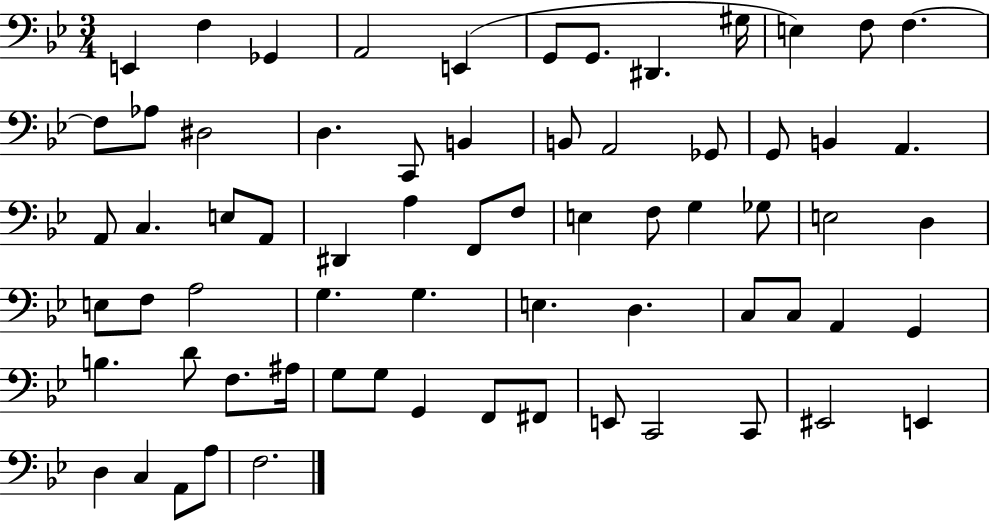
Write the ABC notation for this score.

X:1
T:
M:3/4
L:1/8
K:Bb clef=bass
=E,,2 F,2 _G,,2 | A,,4 (=E,,2 | G,, G,,3/2 ^D,,3 ^G,/2 | =E,2) F, F,3- |
F, _A, ^D,4 | D,3 C,, =B,,2 | =B,, A,,4 _G,, | G,, =B,,2 A,,3 |
A,, C,3 =E, A,, | ^D,,2 A,2 F,, F, | =E,2 F, G,2 _G, | =E,4 D,2 |
=E, F, A,4 | G,3 G,3 | =E,3 D,3 | C, C, A,,2 G,,2 |
=B,3 D F,3/2 ^A,/2 | G, G, G,,2 F,, ^F,, | =E,, C,,4 C,, | ^E,,4 =E,,2 |
D,2 C,2 A,, A, | F,6 |]